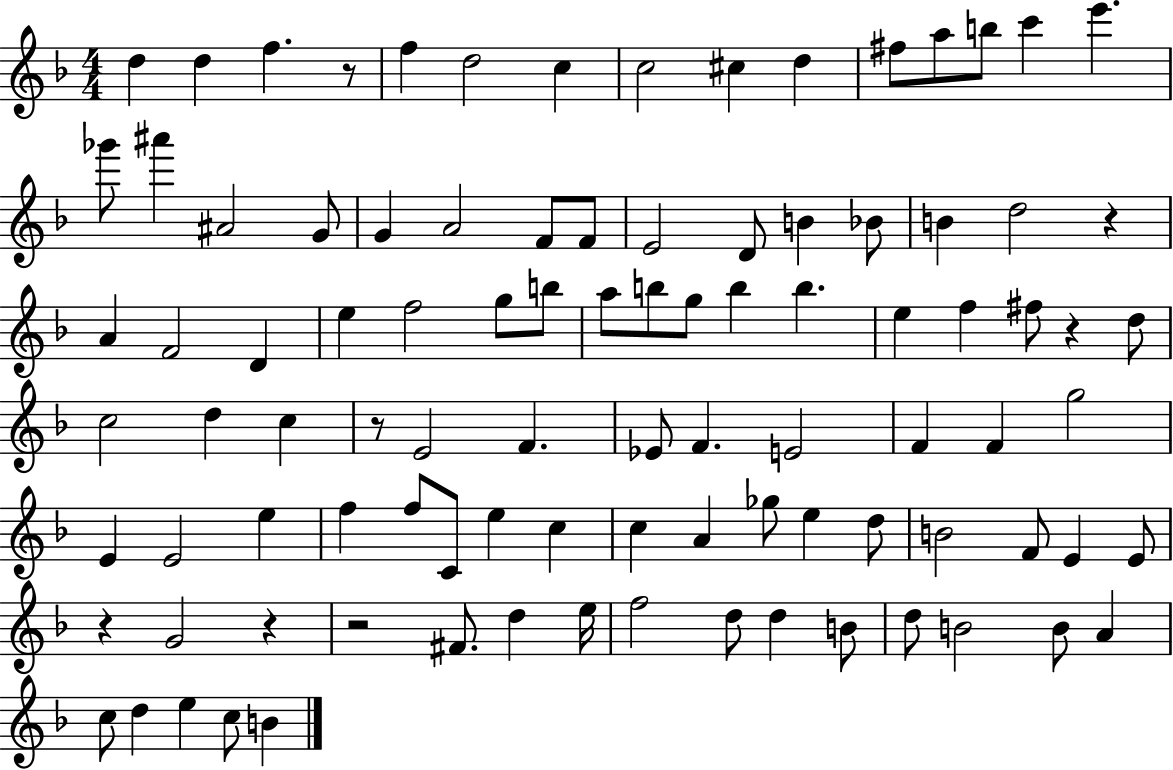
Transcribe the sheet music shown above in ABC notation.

X:1
T:
M:4/4
L:1/8
K:F
d2 d2 f3 z | f2 d4 c2 | c4 ^c2 d2 | ^f a =b c'2 e'3 |
_g' ^a'2 ^A4 =G | G2 A4 F F | E4 D =B2 _B | =B2 d4 z2 |
A2 F4 D2 | e2 f4 g =b | a =b g =b2 =b3 | e2 f2 ^f z2 d |
c4 d2 c2 | z E4 F3 | _E F3 =E4 | F2 F2 g4 |
E2 E4 e2 | f2 f C e2 c2 | c2 A2 _g e2 d | =B4 F E2 E |
z2 G4 z2 | z4 ^F3/2 d2 e/2 | f4 d d2 =B | d =B4 =B A2 |
c d2 e2 c =B2 |]